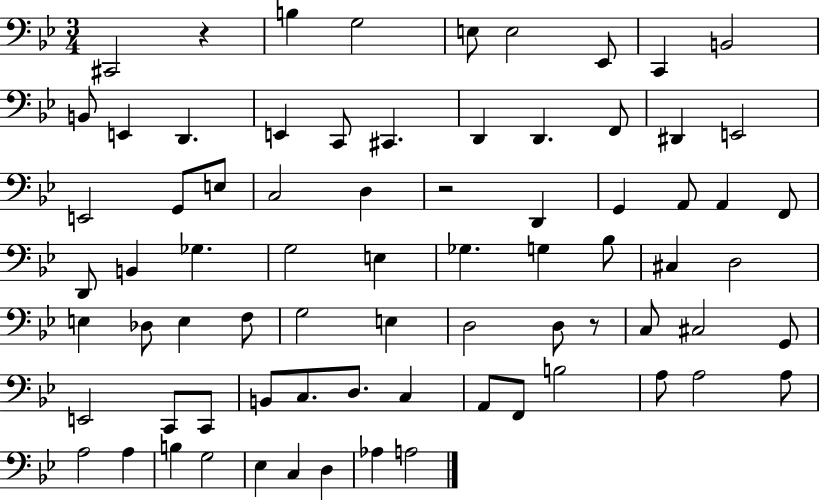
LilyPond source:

{
  \clef bass
  \numericTimeSignature
  \time 3/4
  \key bes \major
  cis,2 r4 | b4 g2 | e8 e2 ees,8 | c,4 b,2 | \break b,8 e,4 d,4. | e,4 c,8 cis,4. | d,4 d,4. f,8 | dis,4 e,2 | \break e,2 g,8 e8 | c2 d4 | r2 d,4 | g,4 a,8 a,4 f,8 | \break d,8 b,4 ges4. | g2 e4 | ges4. g4 bes8 | cis4 d2 | \break e4 des8 e4 f8 | g2 e4 | d2 d8 r8 | c8 cis2 g,8 | \break e,2 c,8 c,8 | b,8 c8. d8. c4 | a,8 f,8 b2 | a8 a2 a8 | \break a2 a4 | b4 g2 | ees4 c4 d4 | aes4 a2 | \break \bar "|."
}